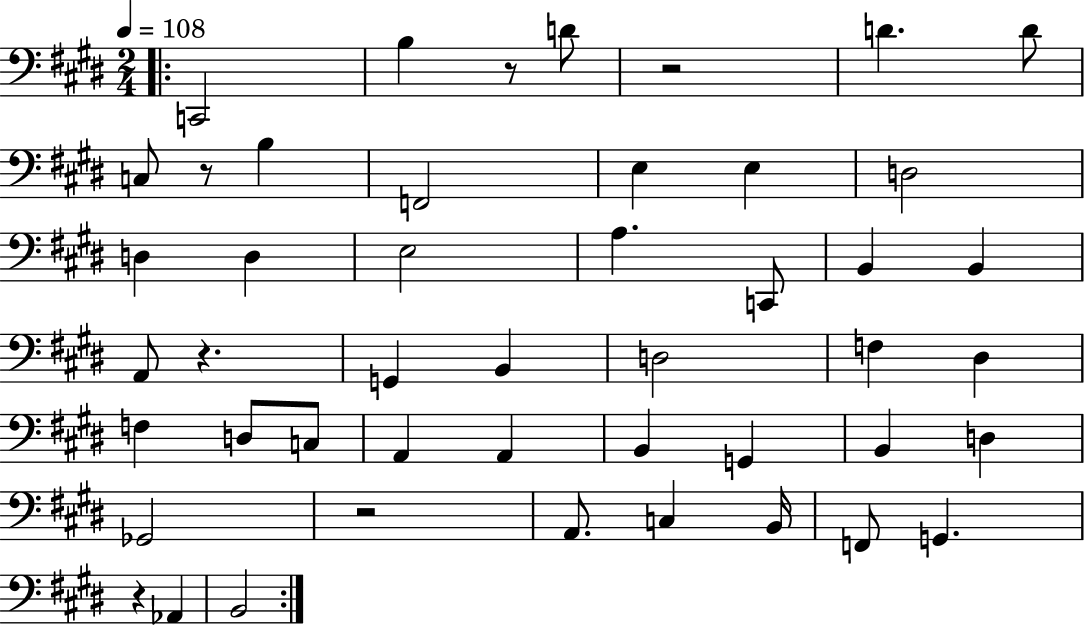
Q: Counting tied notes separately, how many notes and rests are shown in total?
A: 47